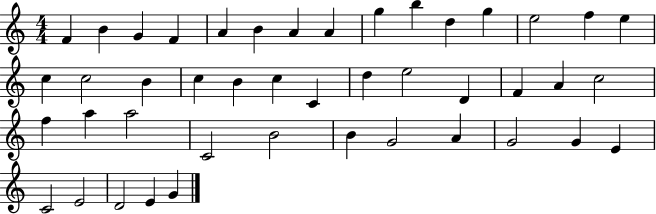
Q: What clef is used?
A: treble